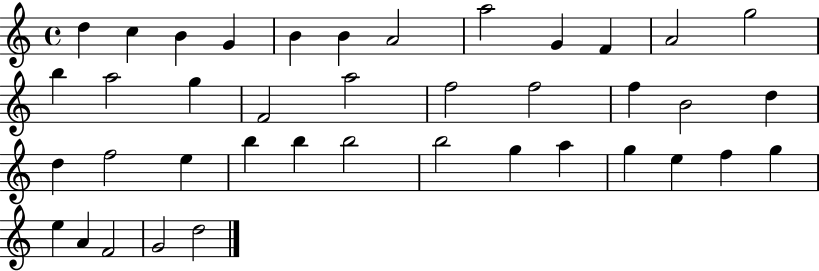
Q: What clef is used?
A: treble